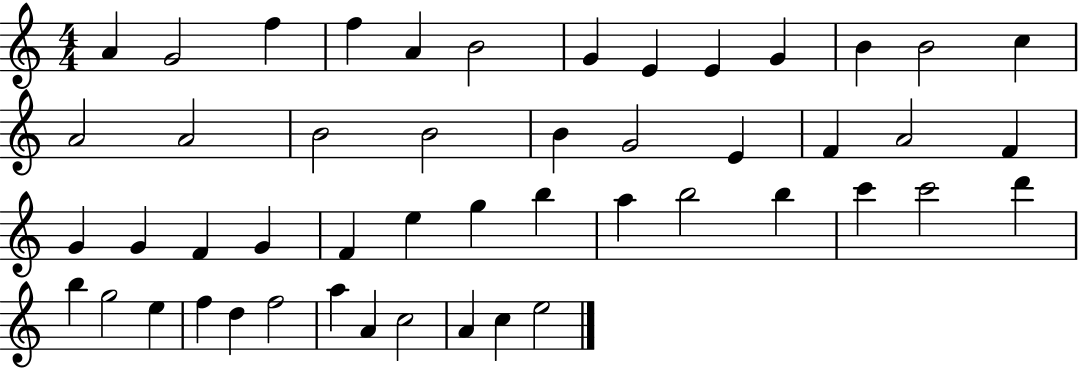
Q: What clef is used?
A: treble